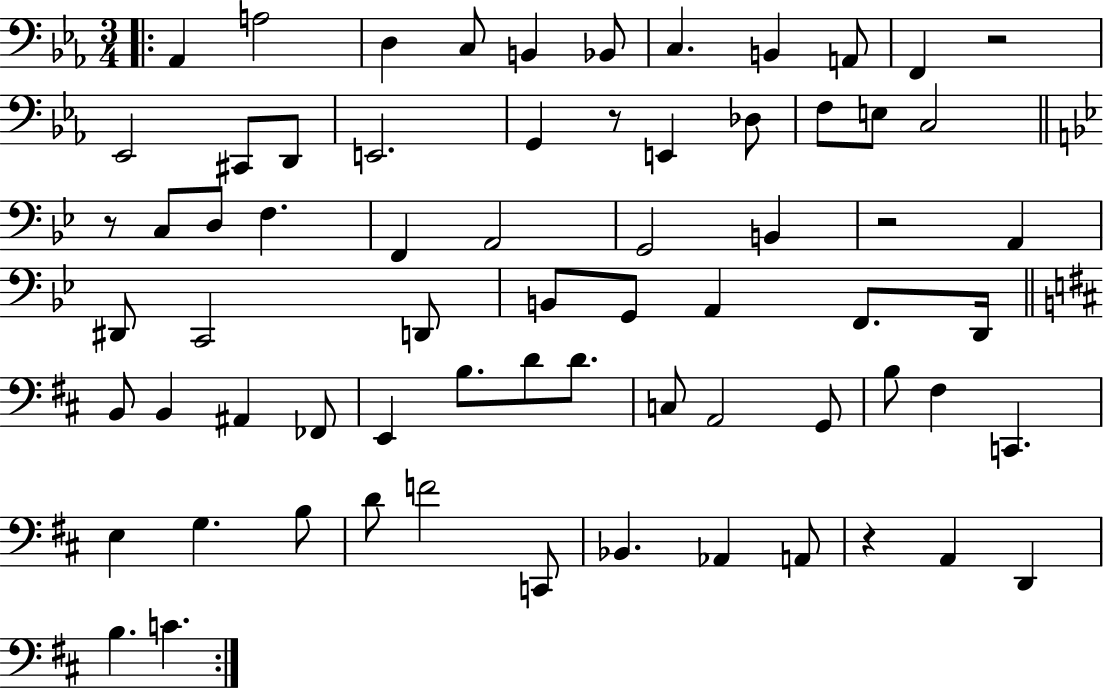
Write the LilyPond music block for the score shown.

{
  \clef bass
  \numericTimeSignature
  \time 3/4
  \key ees \major
  \repeat volta 2 { \bar ".|:" aes,4 a2 | d4 c8 b,4 bes,8 | c4. b,4 a,8 | f,4 r2 | \break ees,2 cis,8 d,8 | e,2. | g,4 r8 e,4 des8 | f8 e8 c2 | \break \bar "||" \break \key bes \major r8 c8 d8 f4. | f,4 a,2 | g,2 b,4 | r2 a,4 | \break dis,8 c,2 d,8 | b,8 g,8 a,4 f,8. d,16 | \bar "||" \break \key d \major b,8 b,4 ais,4 fes,8 | e,4 b8. d'8 d'8. | c8 a,2 g,8 | b8 fis4 c,4. | \break e4 g4. b8 | d'8 f'2 c,8 | bes,4. aes,4 a,8 | r4 a,4 d,4 | \break b4. c'4. | }
}